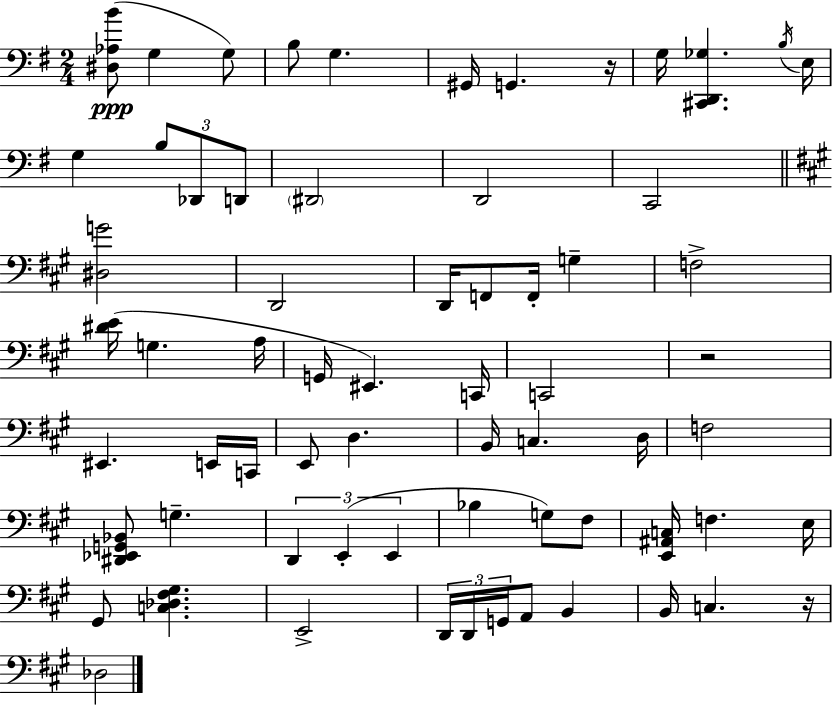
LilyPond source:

{
  \clef bass
  \numericTimeSignature
  \time 2/4
  \key g \major
  <dis aes b'>8(\ppp g4 g8) | b8 g4. | gis,16 g,4. r16 | g16 <cis, d, ges>4. \acciaccatura { b16 } e16 | \break g4 \tuplet 3/2 { b8 des,8 d,8 } | \parenthesize dis,2 | d,2 | c,2 | \break \bar "||" \break \key a \major <dis g'>2 | d,2 | d,16 f,8 f,16-. g4-- | f2-> | \break <dis' e'>16( g4. a16 | g,16 eis,4.) c,16 | c,2 | r2 | \break eis,4. e,16 c,16 | e,8 d4. | b,16 c4. d16 | f2 | \break <dis, ees, g, bes,>8 g4.-- | \tuplet 3/2 { d,4 e,4-.( e,4 } | bes4 g8) fis8 | <e, ais, c>16 f4. e16 | \break gis,8 <c des fis gis>4. | e,2-> | \tuplet 3/2 { d,16 d,16 g,16 } a,8 b,4 | b,16 c4. r16 | \break des2 | \bar "|."
}